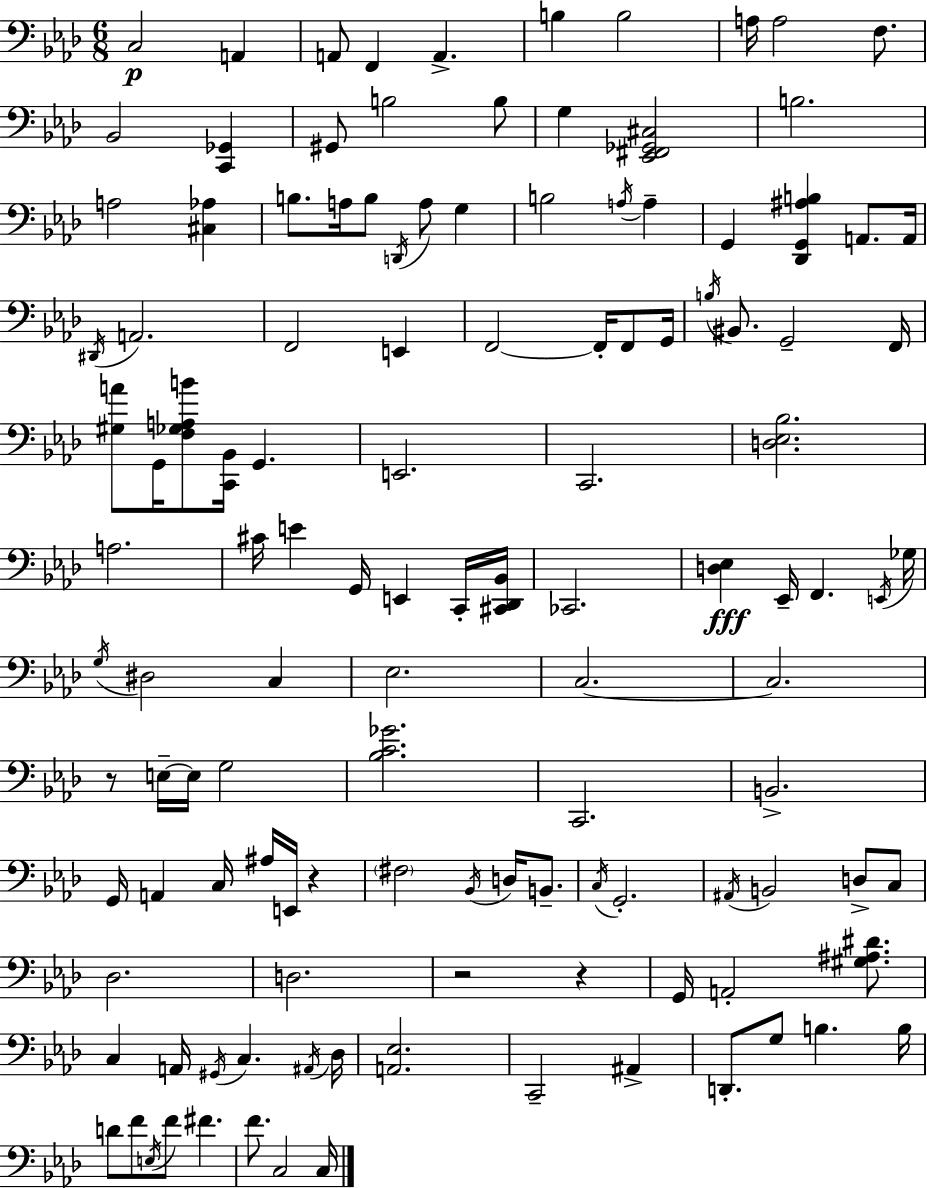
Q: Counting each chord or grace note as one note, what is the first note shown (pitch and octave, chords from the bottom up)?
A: C3